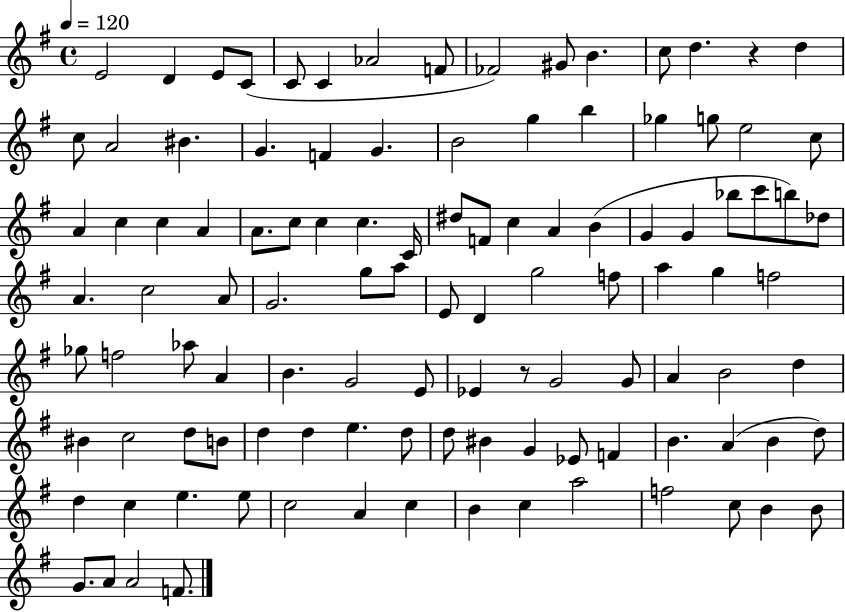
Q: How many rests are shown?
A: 2